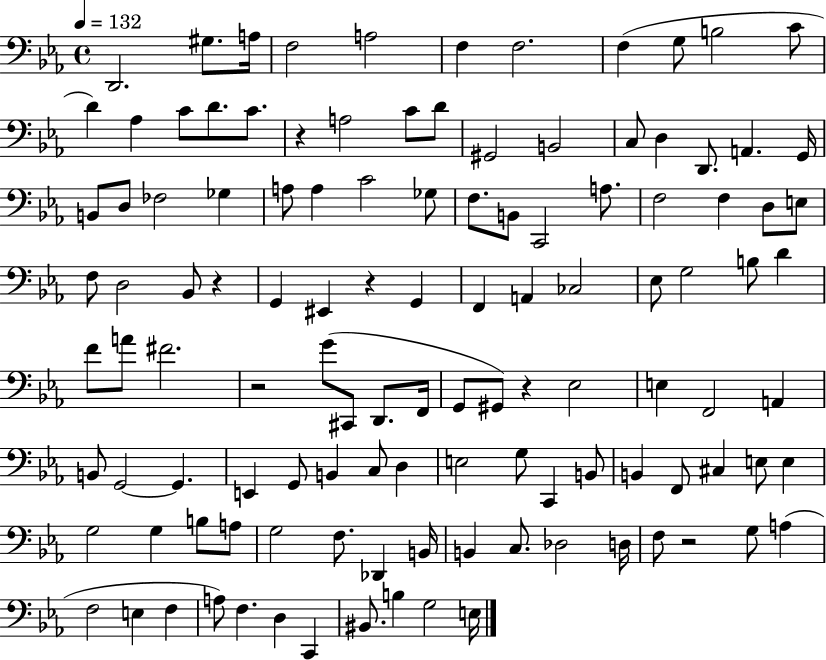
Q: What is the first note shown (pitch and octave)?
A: D2